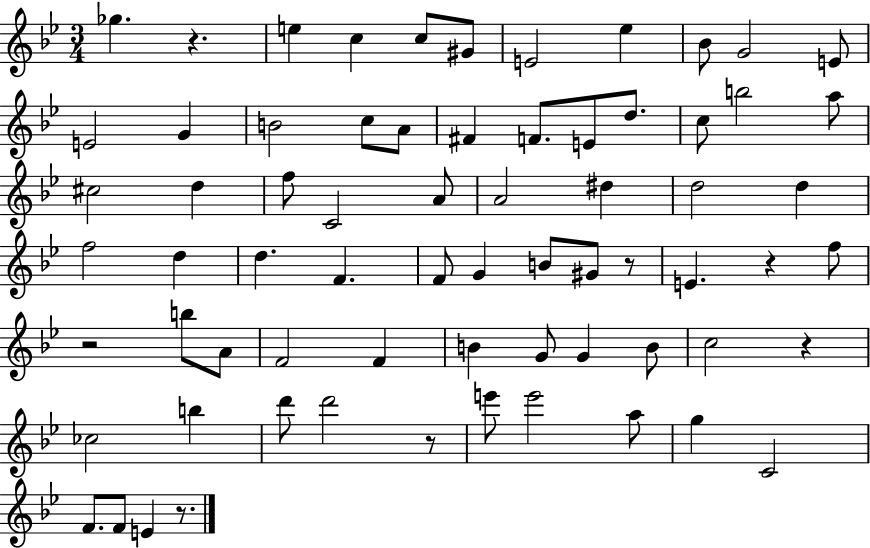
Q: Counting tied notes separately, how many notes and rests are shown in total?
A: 69